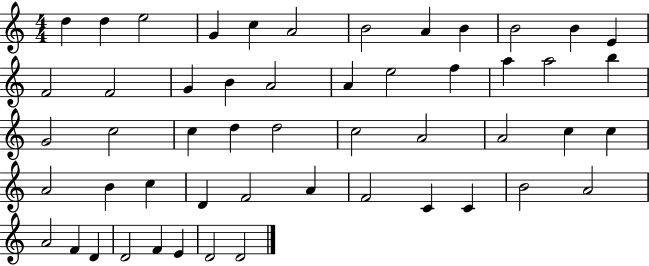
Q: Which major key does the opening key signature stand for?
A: C major